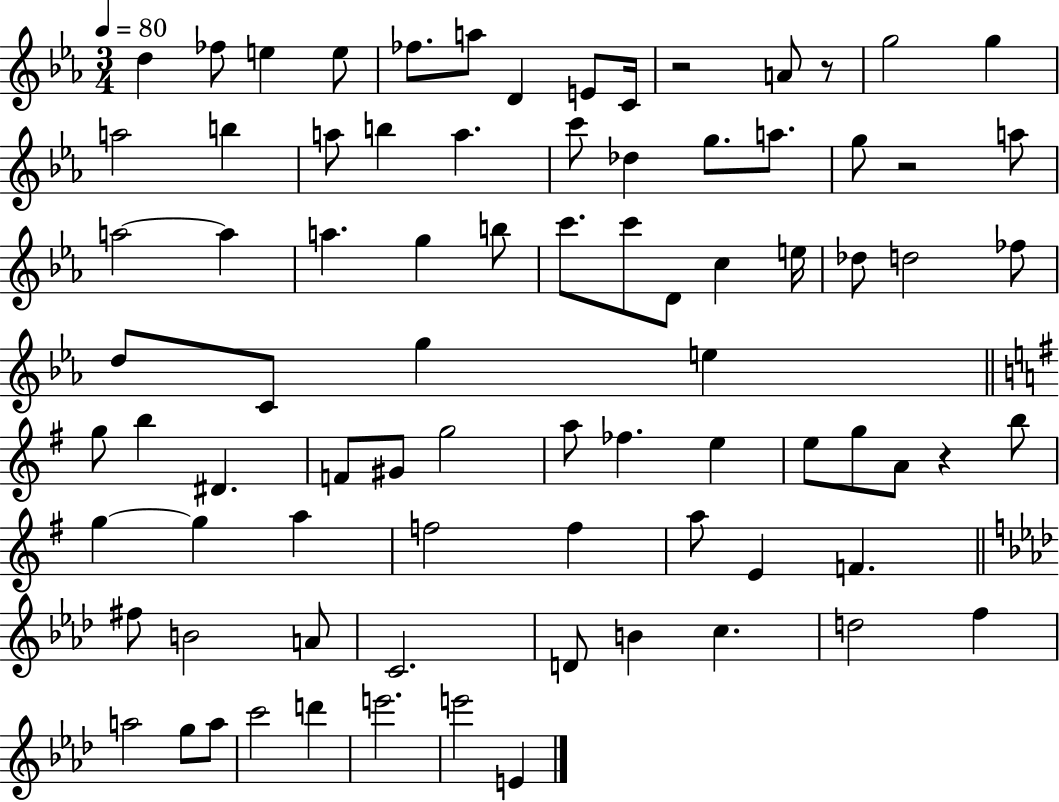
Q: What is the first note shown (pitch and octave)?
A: D5